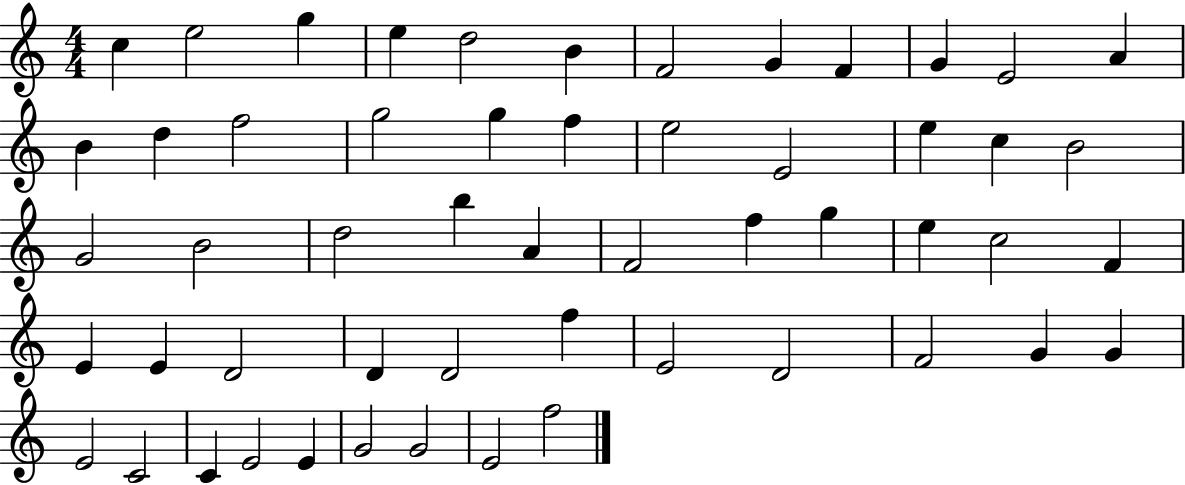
C5/q E5/h G5/q E5/q D5/h B4/q F4/h G4/q F4/q G4/q E4/h A4/q B4/q D5/q F5/h G5/h G5/q F5/q E5/h E4/h E5/q C5/q B4/h G4/h B4/h D5/h B5/q A4/q F4/h F5/q G5/q E5/q C5/h F4/q E4/q E4/q D4/h D4/q D4/h F5/q E4/h D4/h F4/h G4/q G4/q E4/h C4/h C4/q E4/h E4/q G4/h G4/h E4/h F5/h